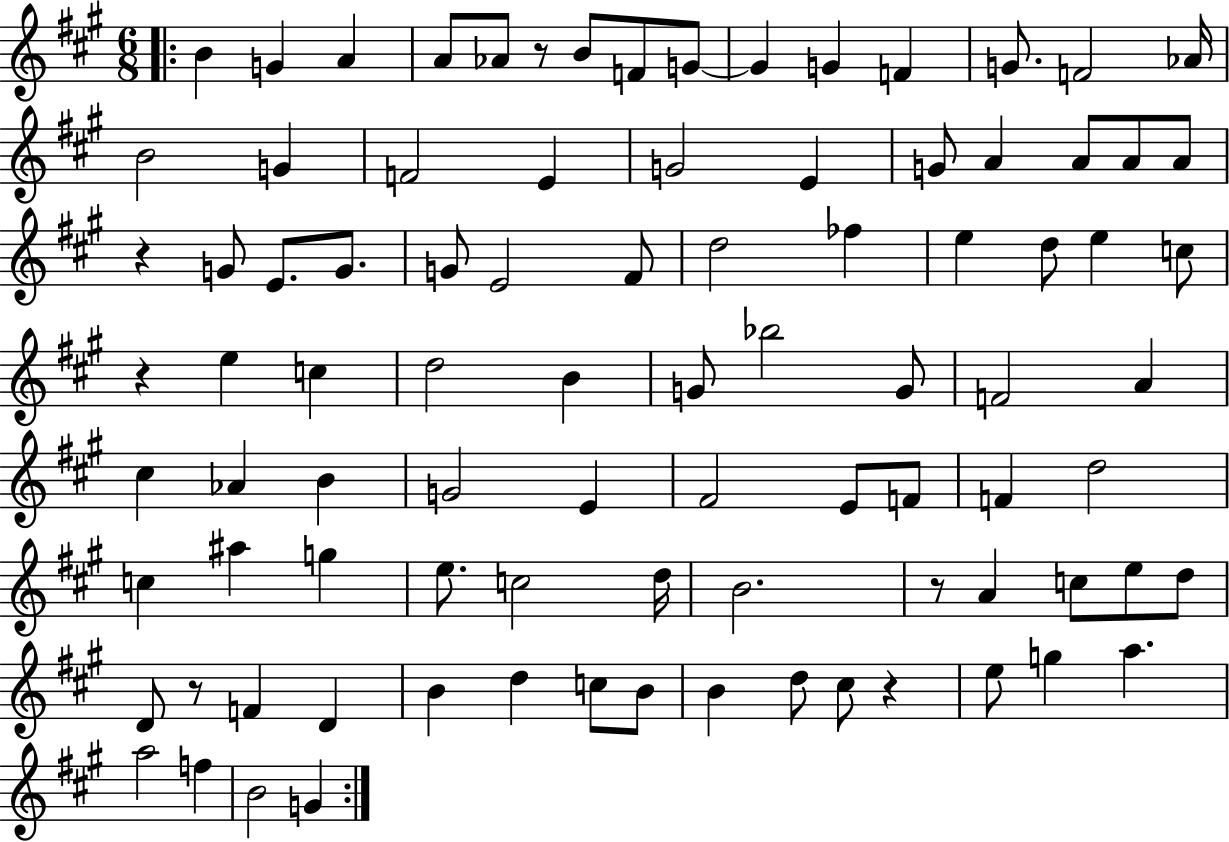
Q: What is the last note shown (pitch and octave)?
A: G4